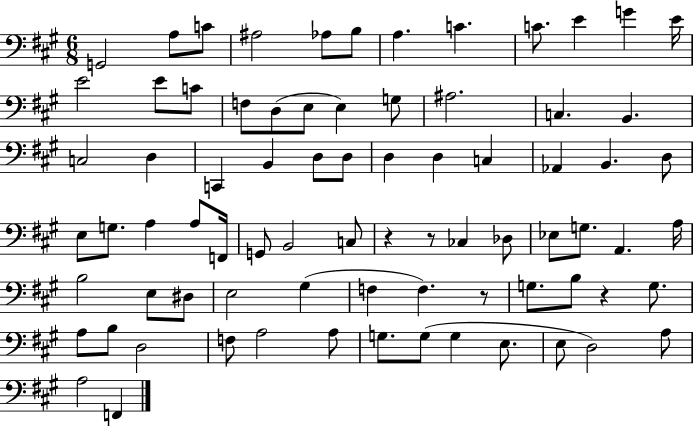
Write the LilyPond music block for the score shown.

{
  \clef bass
  \numericTimeSignature
  \time 6/8
  \key a \major
  g,2 a8 c'8 | ais2 aes8 b8 | a4. c'4. | c'8. e'4 g'4 e'16 | \break e'2 e'8 c'8 | f8 d8( e8 e4) g8 | ais2. | c4. b,4. | \break c2 d4 | c,4 b,4 d8 d8 | d4 d4 c4 | aes,4 b,4. d8 | \break e8 g8. a4 a8 f,16 | g,8 b,2 c8 | r4 r8 ces4 des8 | ees8 g8. a,4. a16 | \break b2 e8 dis8 | e2 gis4( | f4 f4.) r8 | g8. b8 r4 g8. | \break a8 b8 d2 | f8 a2 a8 | g8. g8( g4 e8. | e8 d2) a8 | \break a2 f,4 | \bar "|."
}